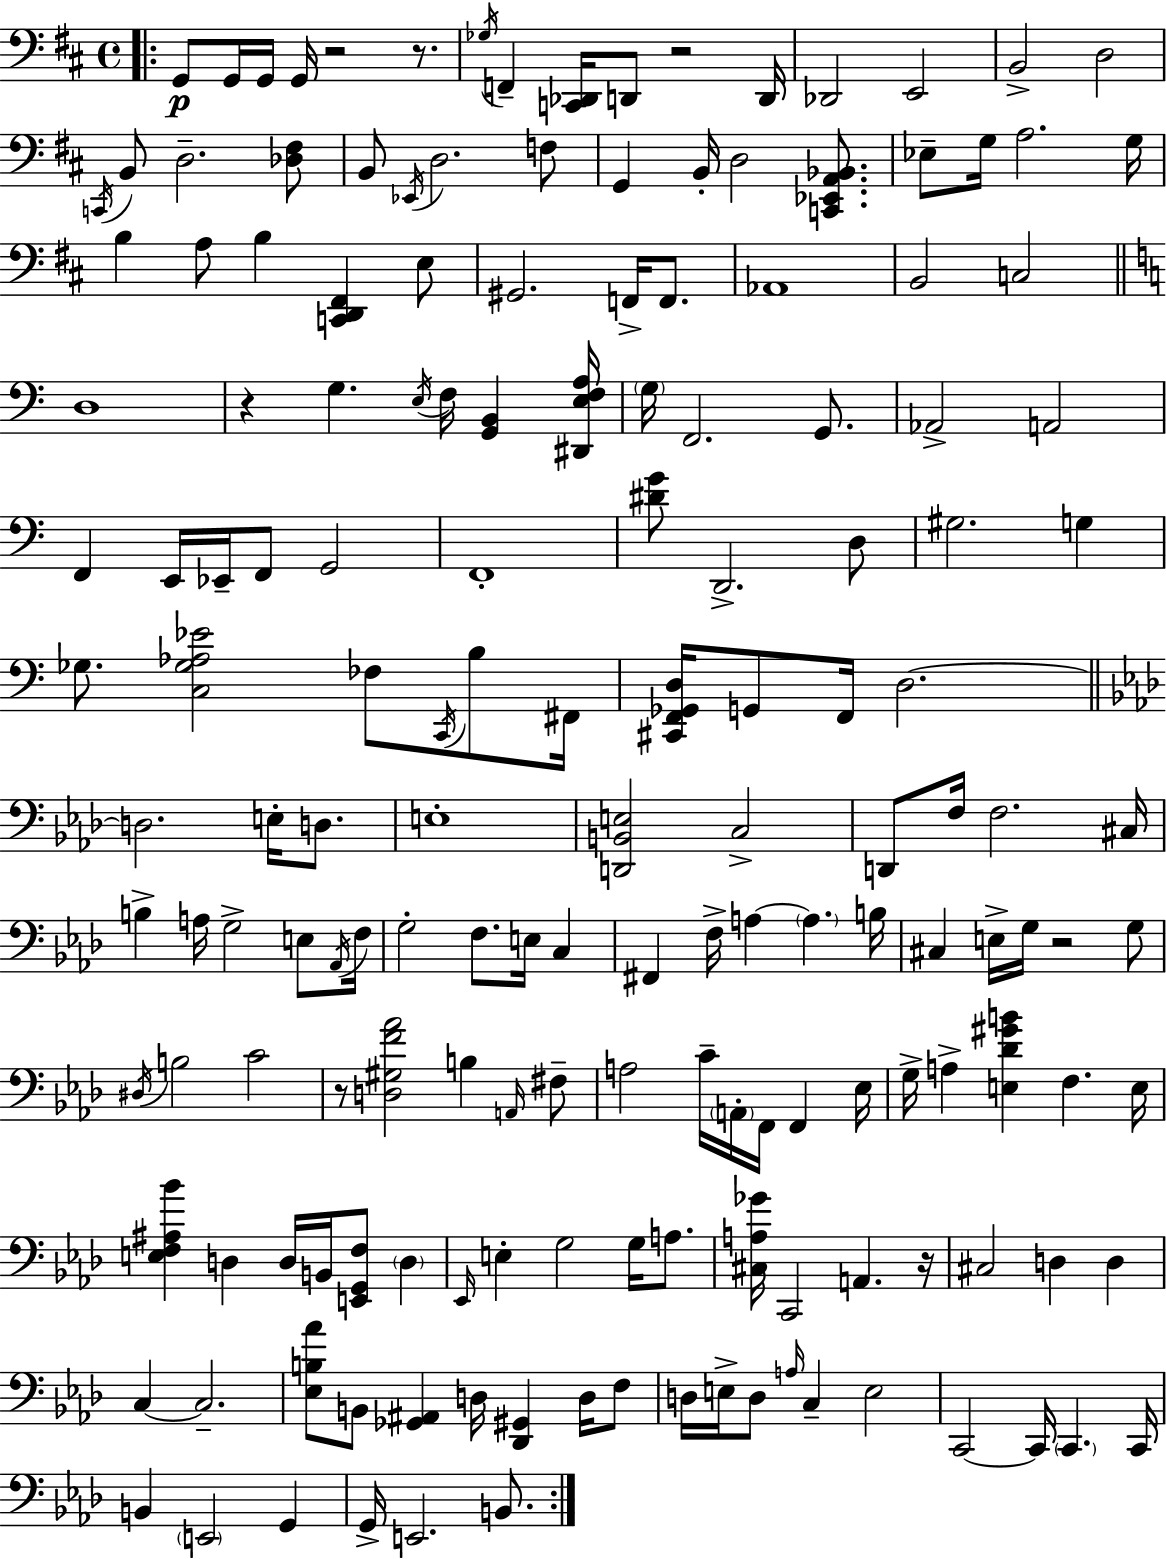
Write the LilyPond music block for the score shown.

{
  \clef bass
  \time 4/4
  \defaultTimeSignature
  \key d \major
  \repeat volta 2 { \bar ".|:" g,8\p g,16 g,16 g,16 r2 r8. | \acciaccatura { ges16 } f,4-- <c, des,>16 d,8 r2 d,16 | des,2 e,2 | b,2-> d2 | \break \acciaccatura { c,16 } b,8 d2.-- <des fis>8 | b,8 \acciaccatura { ees,16 } d2. f8 | g,4 b,16-. d2 <c, ees, a, bes,>8. | ees8-- g16 a2. g16 | \break b4 a8 b4 <c, d, fis,>4 e8 | gis,2. f,16-> f,8. | aes,1 | b,2 c2 | \break \bar "||" \break \key c \major d1 | r4 g4. \acciaccatura { e16 } f16 <g, b,>4 <dis, e f a>16 | \parenthesize g16 f,2. g,8. | aes,2-> a,2 | \break f,4 e,16 ees,16-- f,8 g,2 | f,1-. | <dis' g'>8 d,2.-> d8 | gis2. g4 | \break ges8. <c ges aes ees'>2 fes8 \acciaccatura { c,16 } b8 fis,16 | <cis, f, ges, d>16 g,8 f,16 d2.~ | \bar "||" \break \key aes \major d2. e16-. d8. | e1-. | <d, b, e>2 c2-> | d,8 f16 f2. cis16 | \break b4-> a16 g2-> e8 \acciaccatura { aes,16 } f16 | g2-. f8. e16 c4 | fis,4 f16-> a4~ \parenthesize a4. b16 | cis4 e16-> g16 r2 g8 | \break \acciaccatura { dis16 } b2 c'2 | r8 <d gis f' aes'>2 b4 \grace { a,16 } fis8-- | a2 c'16-- \parenthesize a,16-. f,16 f,4 ees16 | g16-> a4-> <e des' gis' b'>4 f4. e16 | \break <e f ais bes'>4 d4 d16 b,16 <e, g, f>8 \parenthesize d4 | \grace { ees,16 } e4-. g2 g16 a8. | <cis a ges'>16 c,2 a,4. r16 | cis2 d4 d4 | \break c4~ c2.-- | <ees b aes'>8 b,8 <ges, ais,>4 d16 <des, gis,>4 d16 f8 | d16 e16-> d8 \grace { a16 } c4-- e2 | c,2~ c,16 \parenthesize c,4. c,16 | \break b,4 \parenthesize e,2 g,4 | g,16-> e,2. b,8. | }
}